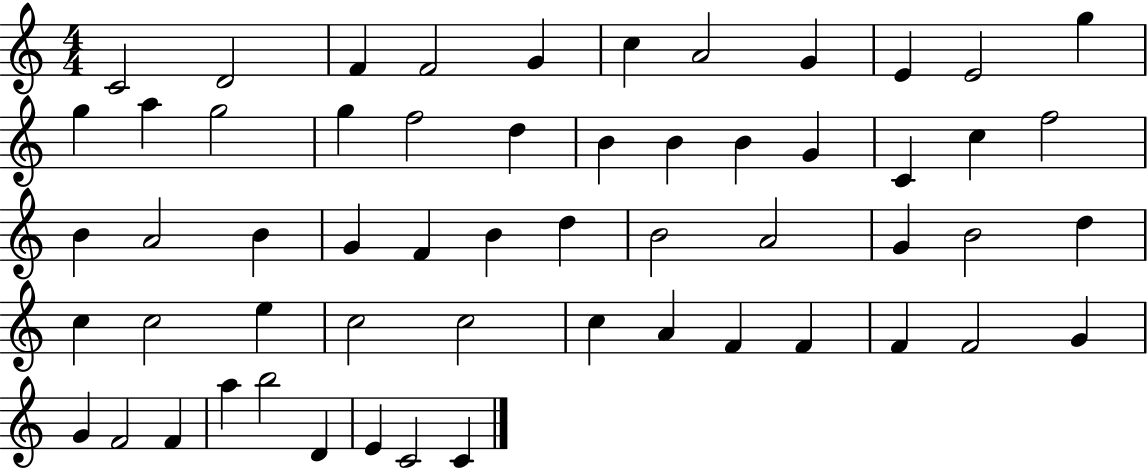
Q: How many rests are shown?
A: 0